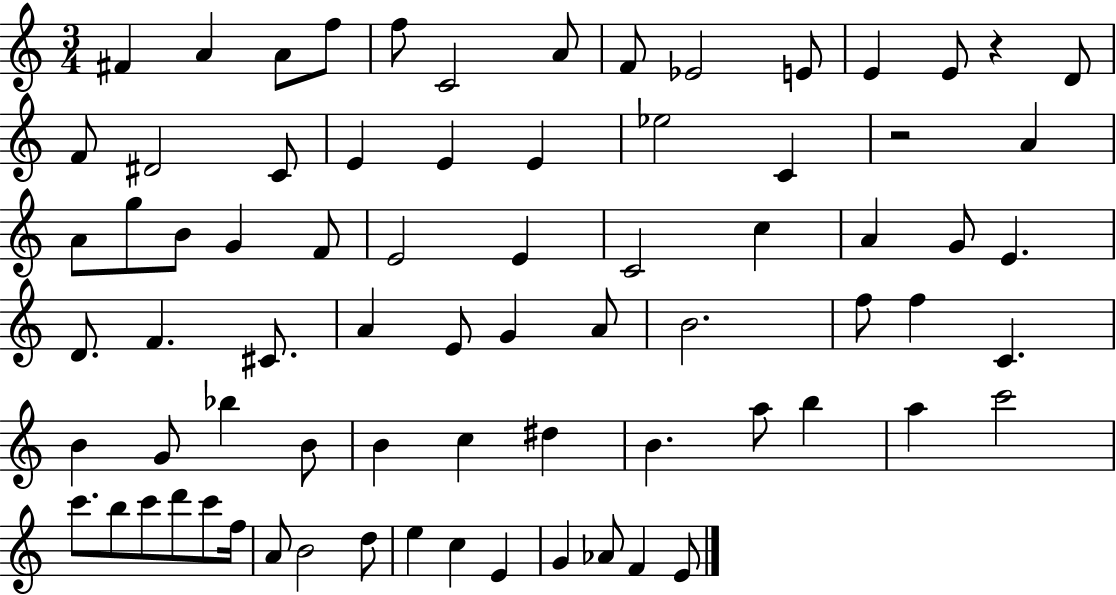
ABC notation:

X:1
T:
M:3/4
L:1/8
K:C
^F2 A2 A =f | f C4 A | F _E4 =E | E2 E z2 D |
F ^D4 C | E2 E2 E2 | _e4 C2 | z4 A2 |
A g B G2 F | E4 E2 | C4 c2 | A2 G E3 |
D3/2 F3 ^C3/2 | A2 E G2 A | B6 | f f2 C3 |
B2 G _b2 =B | B2 c2 ^d2 | B3 a b2 | a2 c'4 |
c'3/2 b c' d' c' f/2 | A B4 d | e2 c2 E2 | G2 _A F2 E |]